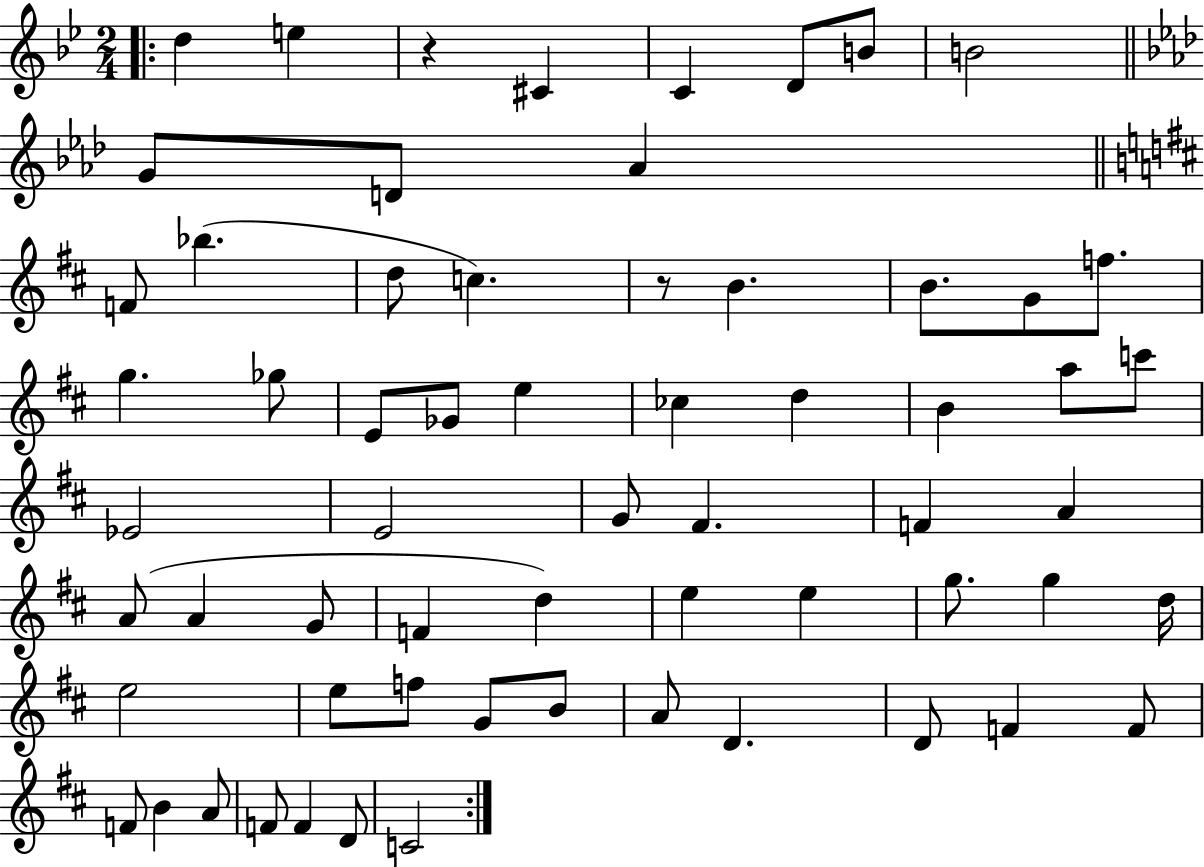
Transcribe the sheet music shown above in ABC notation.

X:1
T:
M:2/4
L:1/8
K:Bb
|: d2 =e2 | z2 ^C2 | C2 D =B | =B4 ||
K:Ab
G =D A2 ||
K:Bm
=F (_b3 | d =c3) | z B3 | B3/2 G =f3/2 |
g3 _g | E _G e2 | _c2 d2 | B2 a =c' |
_E4 | E4 | G F3 | =F2 A2 |
(A A2 G | =F2 d2) | e2 e2 | g3/2 g2 d/2 |
e4 | e =f G B | A D3 | D =F2 =F |
=F B2 A | =F =F2 D | =C4 :|